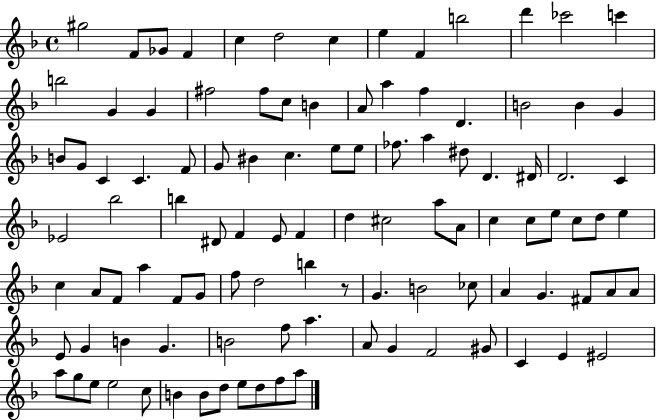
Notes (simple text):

G#5/h F4/e Gb4/e F4/q C5/q D5/h C5/q E5/q F4/q B5/h D6/q Cb6/h C6/q B5/h G4/q G4/q F#5/h F#5/e C5/e B4/q A4/e A5/q F5/q D4/q. B4/h B4/q G4/q B4/e G4/e C4/q C4/q. F4/e G4/e B#4/q C5/q. E5/e E5/e Fb5/e. A5/q D#5/e D4/q. D#4/s D4/h. C4/q Eb4/h Bb5/h B5/q D#4/e F4/q E4/e F4/q D5/q C#5/h A5/e A4/e C5/q C5/e E5/e C5/e D5/e E5/q C5/q A4/e F4/e A5/q F4/e G4/e F5/e D5/h B5/q R/e G4/q. B4/h Cb5/e A4/q G4/q. F#4/e A4/e A4/e E4/e G4/q B4/q G4/q. B4/h F5/e A5/q. A4/e G4/q F4/h G#4/e C4/q E4/q E#4/h A5/e G5/e E5/e E5/h C5/e B4/q B4/e D5/e E5/e D5/e F5/e A5/e